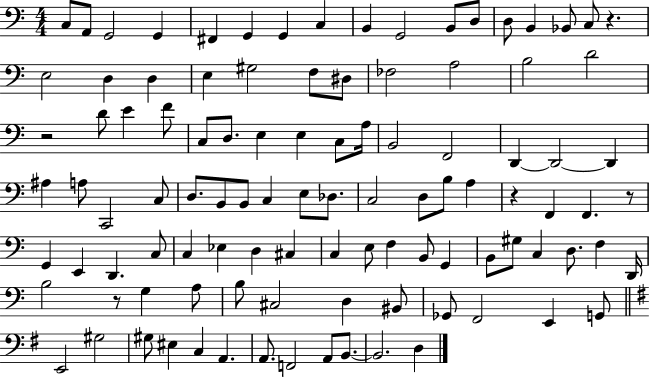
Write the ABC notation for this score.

X:1
T:
M:4/4
L:1/8
K:C clef=bass
C, A,, G,,4 G,,2 | ^F,,2 G,,2 G,,2 C,2 | B,,2 G,,4 B,, D, | D, B,,2 _B,, C, z3 |
E,4 D,2 D,2 | E,2 ^G,4 F, ^D, | _F,4 A,4 | B,4 D4 |
z4 D E2 F | C, D,3/2 E,2 E,2 C, A,/2 | B,,4 F,,4 | D,,2- D,,4- D,,2 |
^A,2 =A, C,,4 C, | D,3/2 B,, B,, C,2 E, _D,3/2 | C,4 D, B, A,2 | z2 F,,2 F,,3 z |
G,,2 E,,2 D,,3 C, | C,2 _E,2 D,2 ^C,2 | C,2 E, F,2 B,, G,,2 | B,, ^G, C,2 D,3/2 F,2 D,,/2 |
B,4 z G,2 A, | B, ^C,4 D,2 ^B,, | _G,, F,,4 E,,2 =G,, ||
K:G clef=bass
E,,4 ^G,4 | ^G, ^E,2 C,2 A,,3 | A,,3/2 =F,,4 A,, B,,3/2- | B,,6 D,2 |]